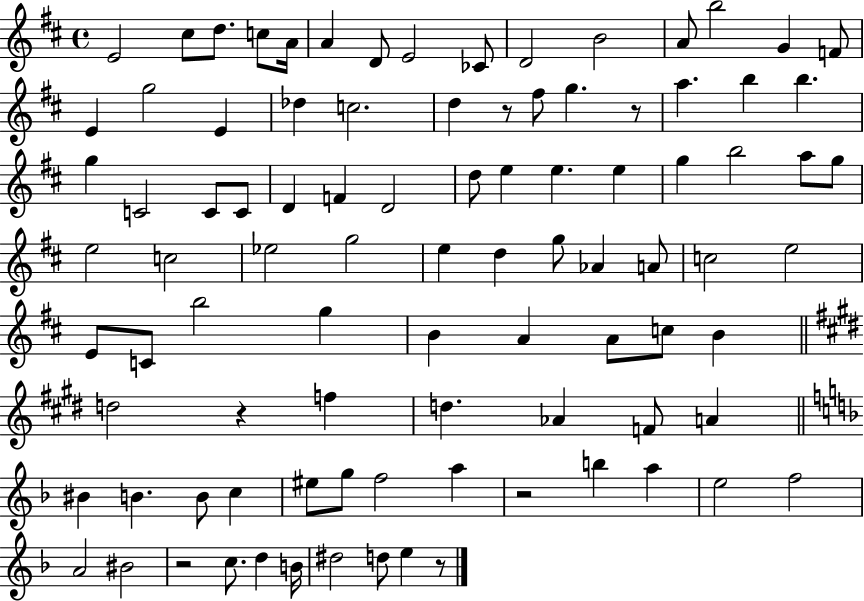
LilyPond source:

{
  \clef treble
  \time 4/4
  \defaultTimeSignature
  \key d \major
  e'2 cis''8 d''8. c''8 a'16 | a'4 d'8 e'2 ces'8 | d'2 b'2 | a'8 b''2 g'4 f'8 | \break e'4 g''2 e'4 | des''4 c''2. | d''4 r8 fis''8 g''4. r8 | a''4. b''4 b''4. | \break g''4 c'2 c'8 c'8 | d'4 f'4 d'2 | d''8 e''4 e''4. e''4 | g''4 b''2 a''8 g''8 | \break e''2 c''2 | ees''2 g''2 | e''4 d''4 g''8 aes'4 a'8 | c''2 e''2 | \break e'8 c'8 b''2 g''4 | b'4 a'4 a'8 c''8 b'4 | \bar "||" \break \key e \major d''2 r4 f''4 | d''4. aes'4 f'8 a'4 | \bar "||" \break \key f \major bis'4 b'4. b'8 c''4 | eis''8 g''8 f''2 a''4 | r2 b''4 a''4 | e''2 f''2 | \break a'2 bis'2 | r2 c''8. d''4 b'16 | dis''2 d''8 e''4 r8 | \bar "|."
}